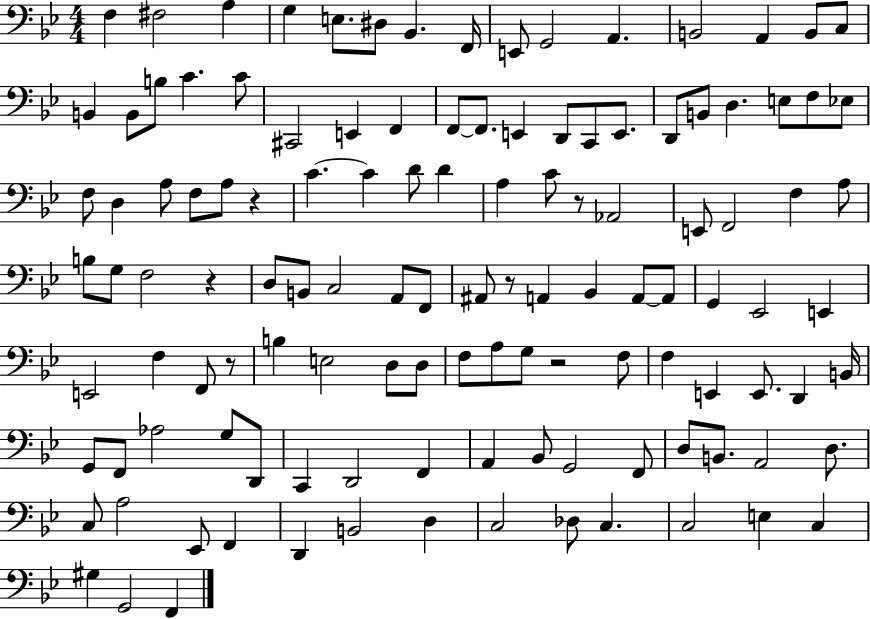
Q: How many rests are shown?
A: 6